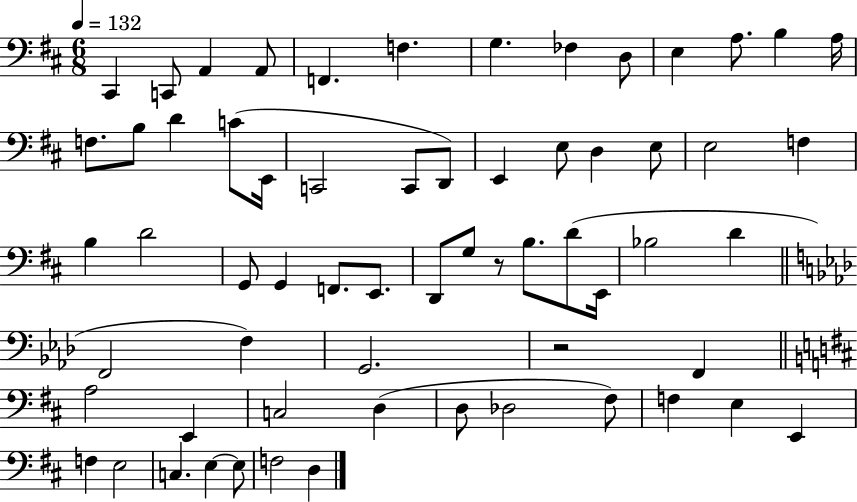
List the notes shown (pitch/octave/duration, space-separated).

C#2/q C2/e A2/q A2/e F2/q. F3/q. G3/q. Fb3/q D3/e E3/q A3/e. B3/q A3/s F3/e. B3/e D4/q C4/e E2/s C2/h C2/e D2/e E2/q E3/e D3/q E3/e E3/h F3/q B3/q D4/h G2/e G2/q F2/e. E2/e. D2/e G3/e R/e B3/e. D4/e E2/s Bb3/h D4/q F2/h F3/q G2/h. R/h F2/q A3/h E2/q C3/h D3/q D3/e Db3/h F#3/e F3/q E3/q E2/q F3/q E3/h C3/q. E3/q E3/e F3/h D3/q